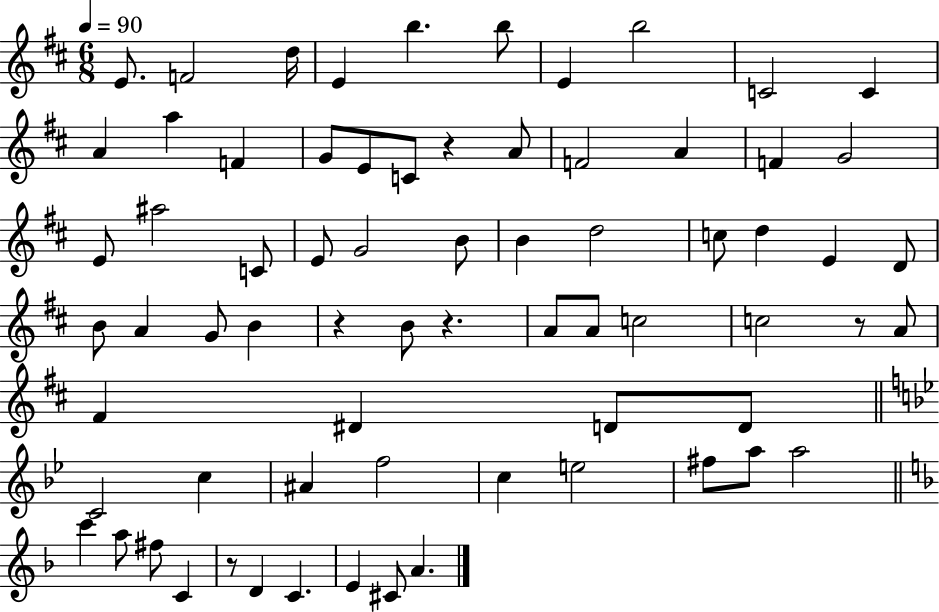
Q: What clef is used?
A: treble